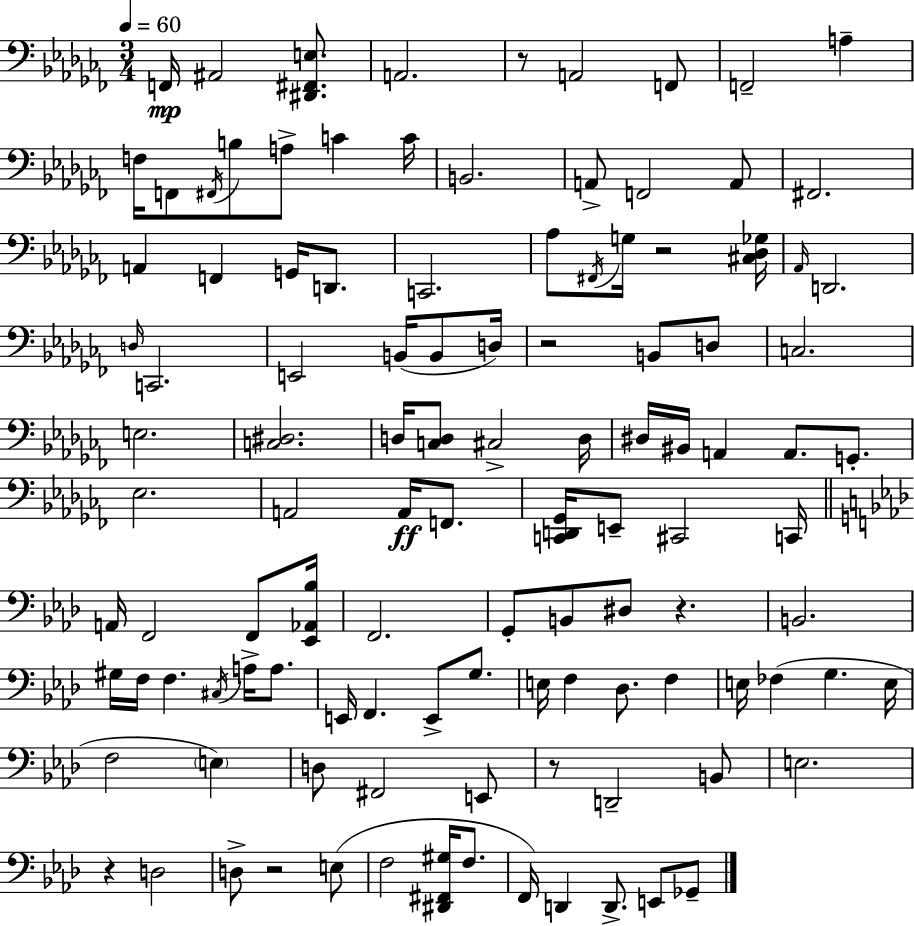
{
  \clef bass
  \numericTimeSignature
  \time 3/4
  \key aes \minor
  \tempo 4 = 60
  f,16\mp ais,2 <dis, fis, e>8. | a,2. | r8 a,2 f,8 | f,2-- a4-- | \break f16 f,8 \acciaccatura { fis,16 } b8 a8-> c'4 c'16 | b,2. | a,8-> f,2 a,8 | fis,2. | \break a,4 f,4 g,16 d,8. | c,2. | aes8 \acciaccatura { fis,16 } g16 r2 <cis des ges>16 | \grace { aes,16 } d,2. | \break \grace { d16 } c,2. | e,2 b,16( b,8 d16) | r2 b,8 d8 | c2. | \break e2. | <c dis>2. | d16 <c d>8 cis2-> d16 | dis16 bis,16 a,4 a,8. g,8.-. | \break ees2. | a,2 a,16\ff f,8. | <c, d, ges,>16 e,8-- cis,2 c,16 | \bar "||" \break \key aes \major a,16 f,2 f,8 <ees, aes, bes>16 | f,2. | g,8-. b,8 dis8 r4. | b,2. | \break gis16 f16 f4. \acciaccatura { cis16 } a16-> a8. | e,16 f,4. e,8-> g8. | e16 f4 des8. f4 | e16 fes4( g4. e16 | \break f2 \parenthesize e4) | d8 fis,2 e,8 | r8 d,2-- b,8 | e2. | \break r4 d2 | d8-> r2 e8( | f2 <dis, fis, gis>16 f8. | f,16) d,4 d,8.-> e,8 ges,8-- | \break \bar "|."
}